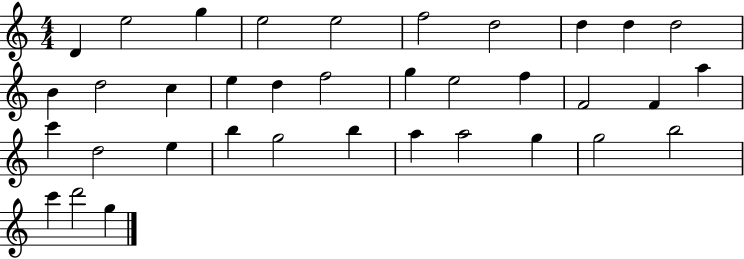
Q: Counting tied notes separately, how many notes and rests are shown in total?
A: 36